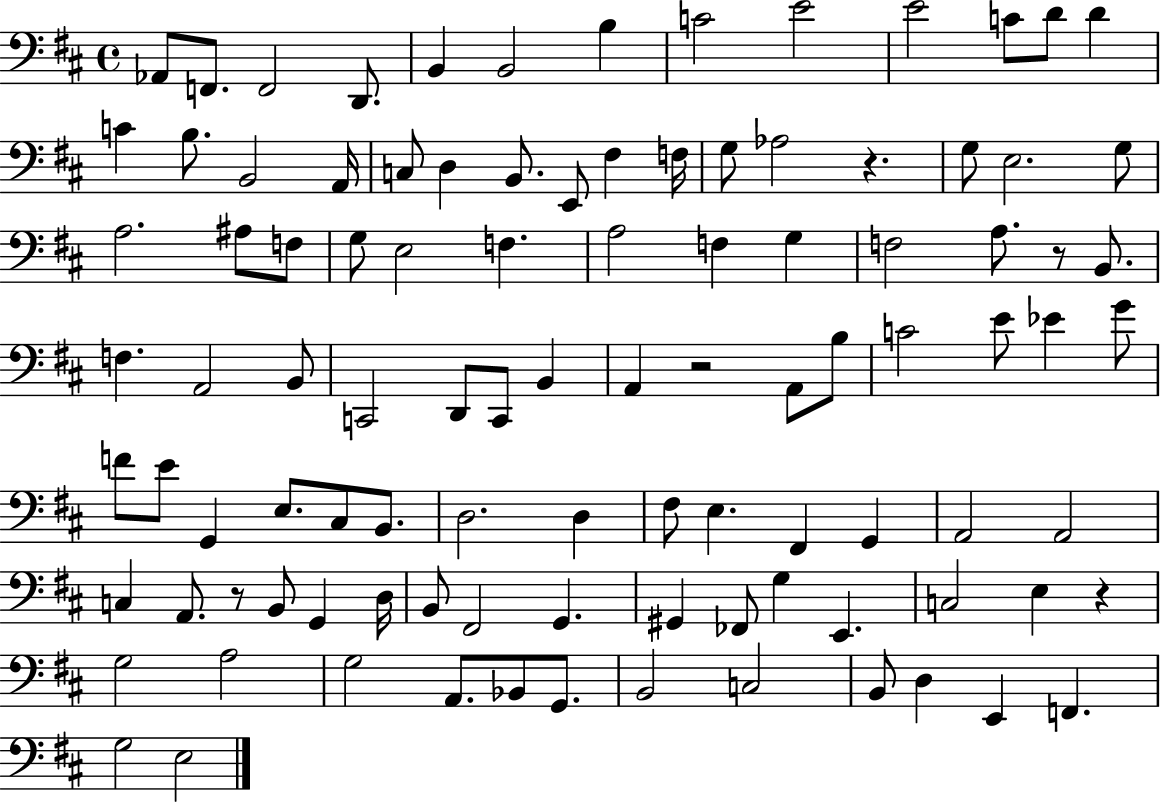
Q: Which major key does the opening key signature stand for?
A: D major